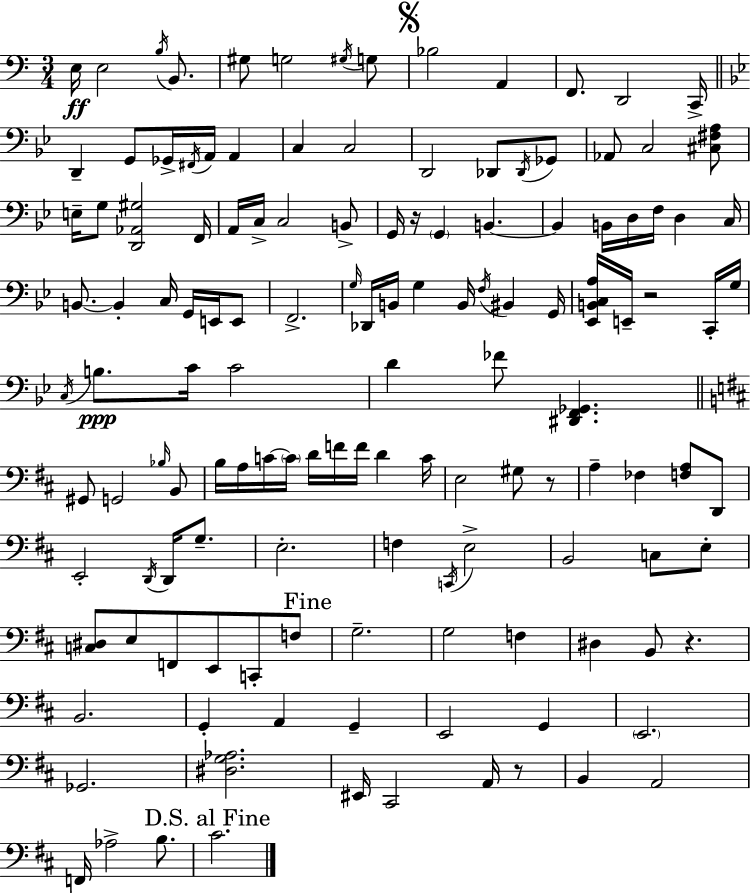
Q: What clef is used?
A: bass